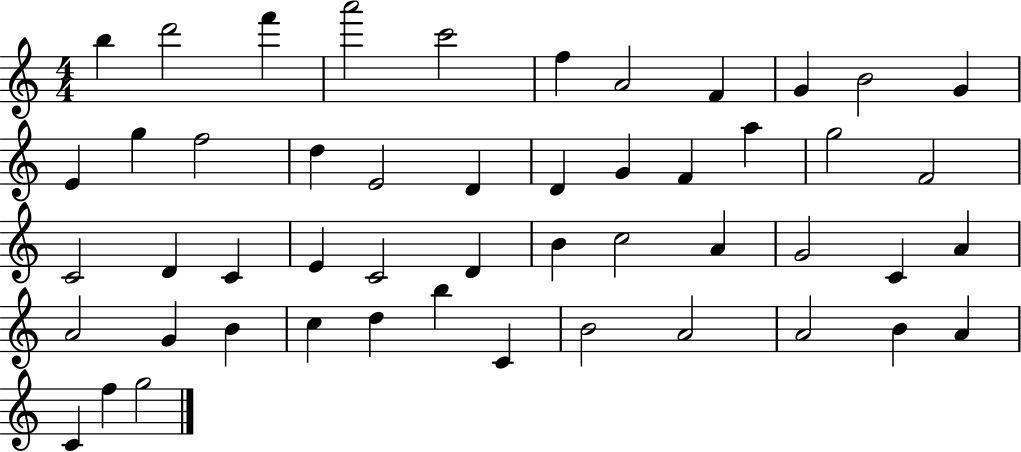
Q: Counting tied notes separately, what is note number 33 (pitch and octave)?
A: G4